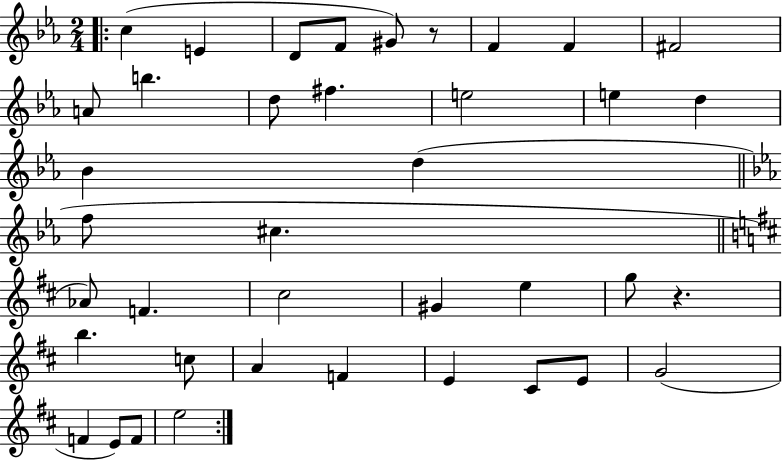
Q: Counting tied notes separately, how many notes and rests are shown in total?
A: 39